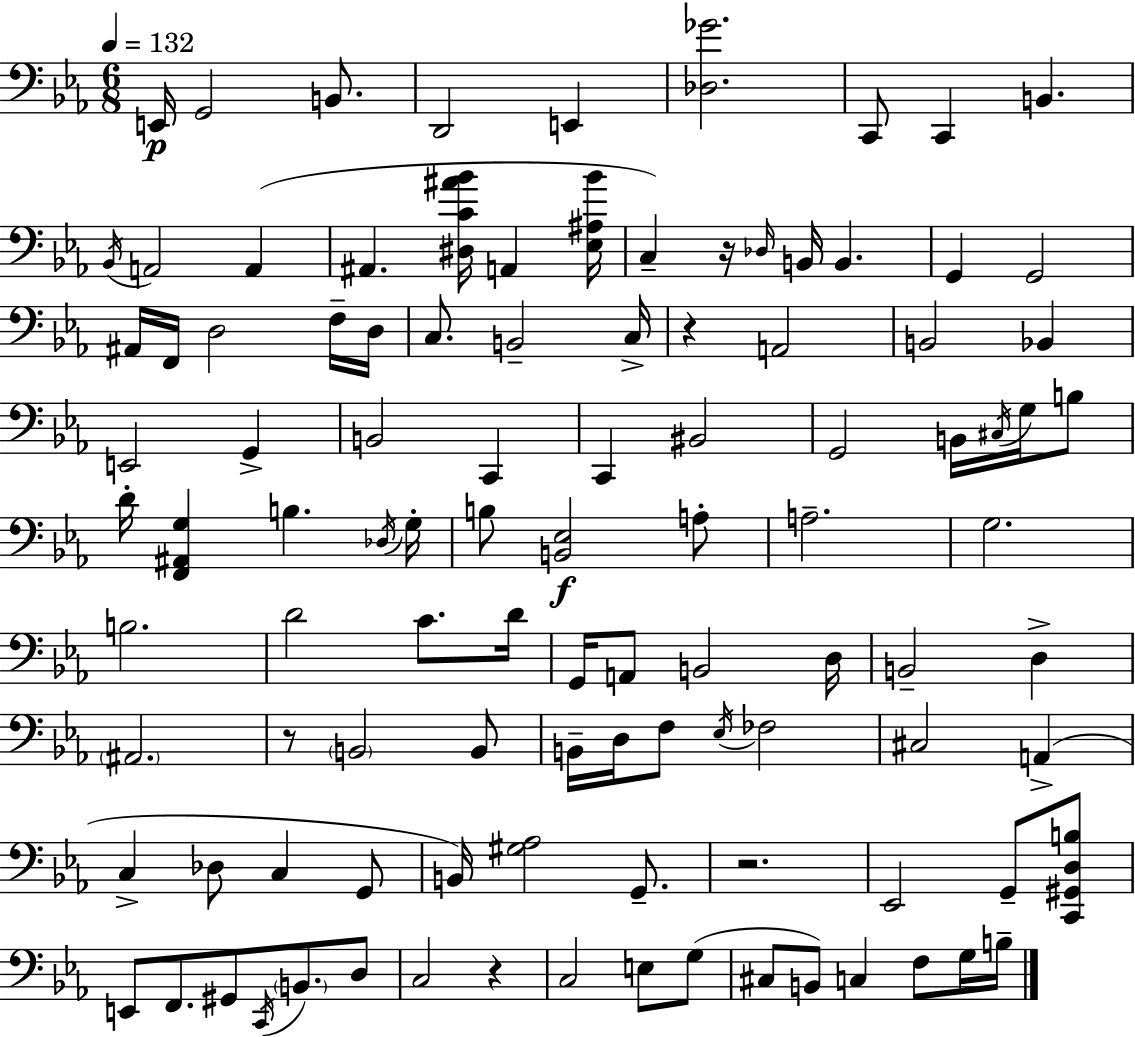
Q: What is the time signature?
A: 6/8